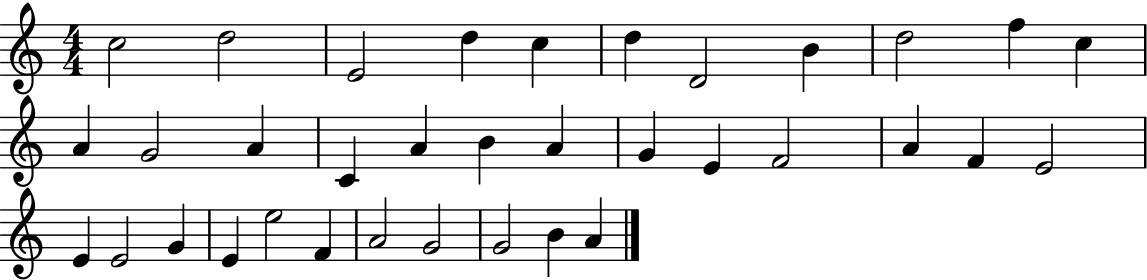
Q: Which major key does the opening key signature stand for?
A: C major